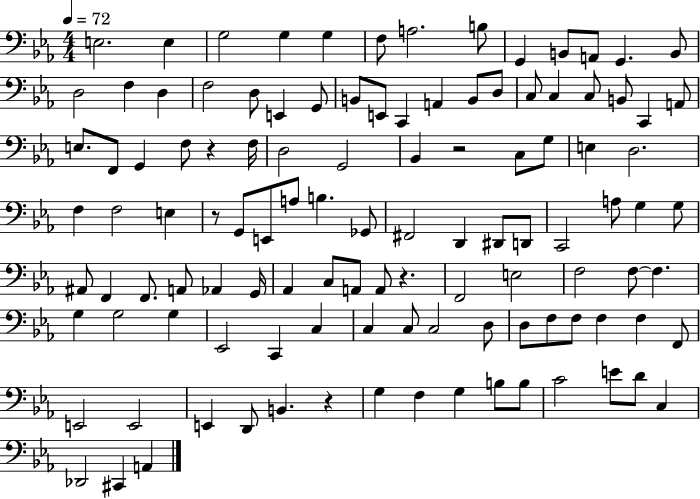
X:1
T:
M:4/4
L:1/8
Q:1/4=72
K:Eb clef=bass
=E,6 =E,2 | G,4 G,2 G,2 | F, =A,6 =B, | G,,2 =B,, =A,, G,,3 =B,, |
D,4 F,2 D,2 | F,4 D, =E,,2 G,, | =B,, =E,, C,,2 =A,,2 =B,, D, | C, C,2 C, =B,, C,,2 =A,, |
=E,3/2 F,, G,,2 F, z2 F,/2 | D,4 G,,4 | B,,2 z4 C, G, | =E,2 D,6 |
F,2 F,4 =E,2 | z G,, =E,, =A, =B,3 _G,, | ^F,,4 D,,2 ^D,, =D,, | C,,4 =A, G,2 G, |
^A,, F,,2 F,,3/2 =A,, _A,,2 G,,/2 | A,,2 C, =A,, =A,, z3 | F,,4 =E,4 | F,4 F,- F,3 |
G,2 G,4 G,2 | E,,4 C,,2 C,2 | C,2 C, C,4 D, | D, F, F, F,2 F,2 F,, |
=E,,4 =E,,4 | =E,,2 D,, =B,,3 z2 | G,2 F,2 G,2 =B, =B, | C4 =E D C,2 |
_D,,4 ^C,,2 =A,,2 |]